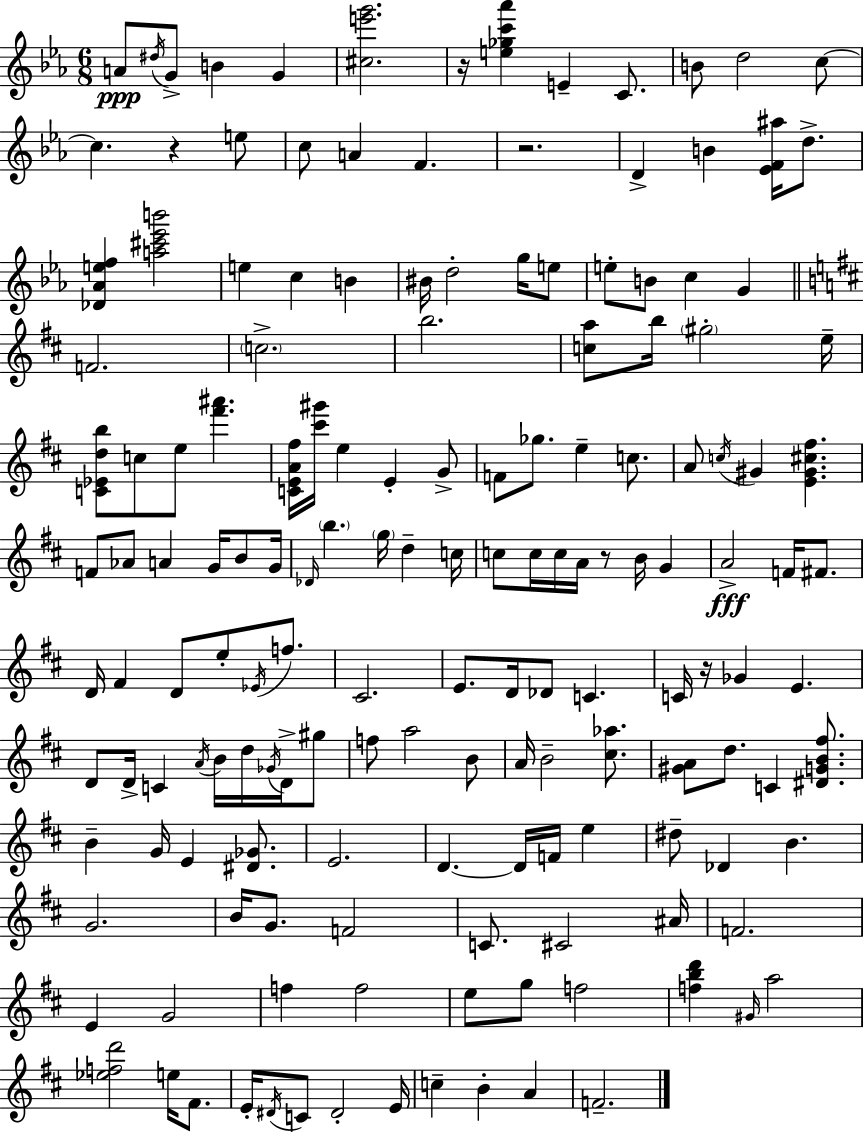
A4/e {D#5/s} G4/e B4/q G4/q [C#5,E6,G6]/h. R/s [E5,Gb5,C6,Ab6]/q E4/q C4/e. B4/e D5/h C5/e C5/q. R/q E5/e C5/e A4/q F4/q. R/h. D4/q B4/q [Eb4,F4,A#5]/s D5/e. [Db4,Ab4,E5,F5]/q [A5,C#6,Eb6,B6]/h E5/q C5/q B4/q B#4/s D5/h G5/s E5/e E5/e B4/e C5/q G4/q F4/h. C5/h. B5/h. [C5,A5]/e B5/s G#5/h E5/s [C4,Eb4,D5,B5]/e C5/e E5/e [F#6,A#6]/q. [C4,E4,A4,F#5]/s [C#6,G#6]/s E5/q E4/q G4/e F4/e Gb5/e. E5/q C5/e. A4/e {C5/s} G#4/q [E4,G#4,C#5,F#5]/q. F4/e Ab4/e A4/q G4/s B4/e G4/s {Db4/s} B5/q. G5/s D5/q C5/s C5/e C5/s C5/s A4/s R/e B4/s G4/q A4/h F4/s F#4/e. D4/s F#4/q D4/e E5/e {Eb4/s} F5/e. C#4/h. E4/e. D4/s Db4/e C4/q. C4/s R/s Gb4/q E4/q. D4/e D4/s C4/q {A4/s} B4/s D5/s {Gb4/s} D4/s G#5/e F5/e A5/h B4/e A4/s B4/h [C#5,Ab5]/e. [G#4,A4]/e D5/e. C4/q [D#4,G4,B4,F#5]/e. B4/q G4/s E4/q [D#4,Gb4]/e. E4/h. D4/q. D4/s F4/s E5/q D#5/e Db4/q B4/q. G4/h. B4/s G4/e. F4/h C4/e. C#4/h A#4/s F4/h. E4/q G4/h F5/q F5/h E5/e G5/e F5/h [F5,B5,D6]/q {G#4/s} A5/h [Eb5,F5,D6]/h E5/s F#4/e. E4/s {D#4/s} C4/e D#4/h E4/s C5/q B4/q A4/q F4/h.